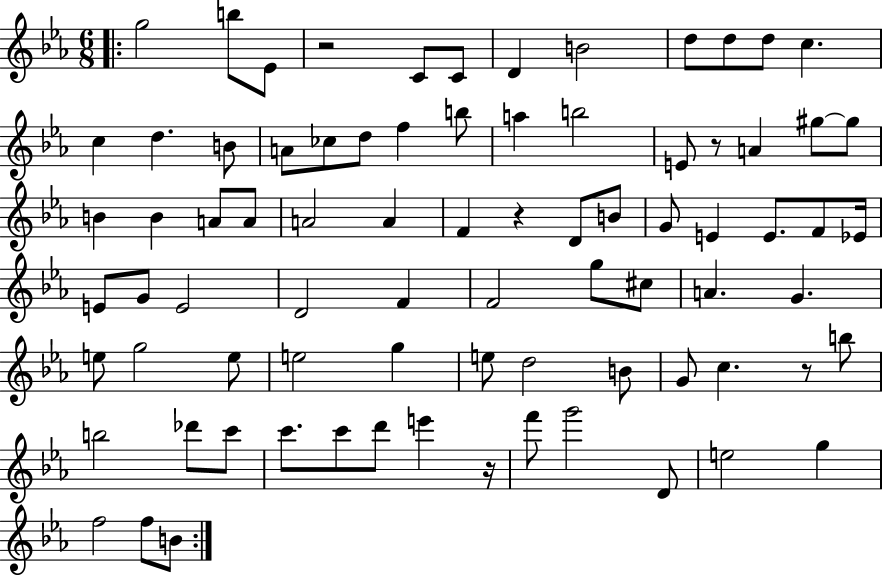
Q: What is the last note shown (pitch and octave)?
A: B4